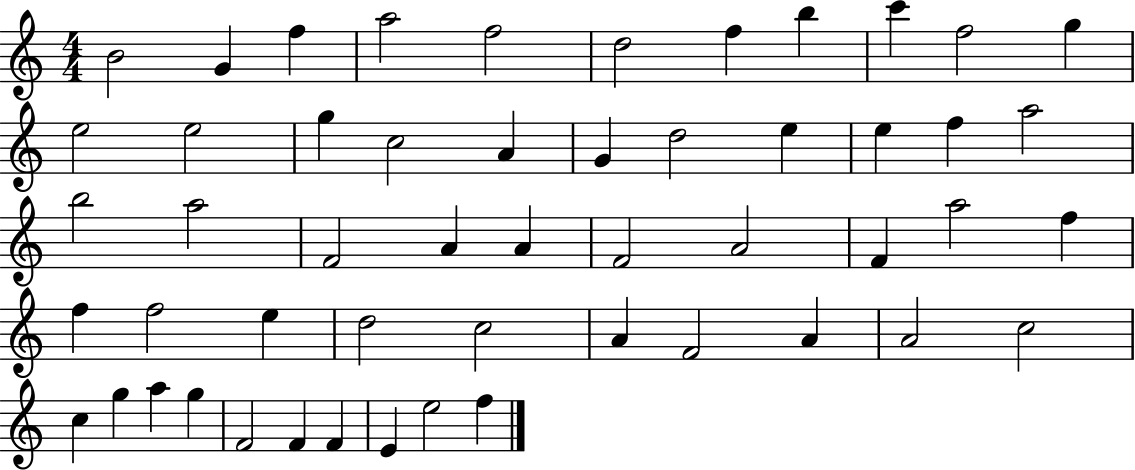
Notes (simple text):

B4/h G4/q F5/q A5/h F5/h D5/h F5/q B5/q C6/q F5/h G5/q E5/h E5/h G5/q C5/h A4/q G4/q D5/h E5/q E5/q F5/q A5/h B5/h A5/h F4/h A4/q A4/q F4/h A4/h F4/q A5/h F5/q F5/q F5/h E5/q D5/h C5/h A4/q F4/h A4/q A4/h C5/h C5/q G5/q A5/q G5/q F4/h F4/q F4/q E4/q E5/h F5/q